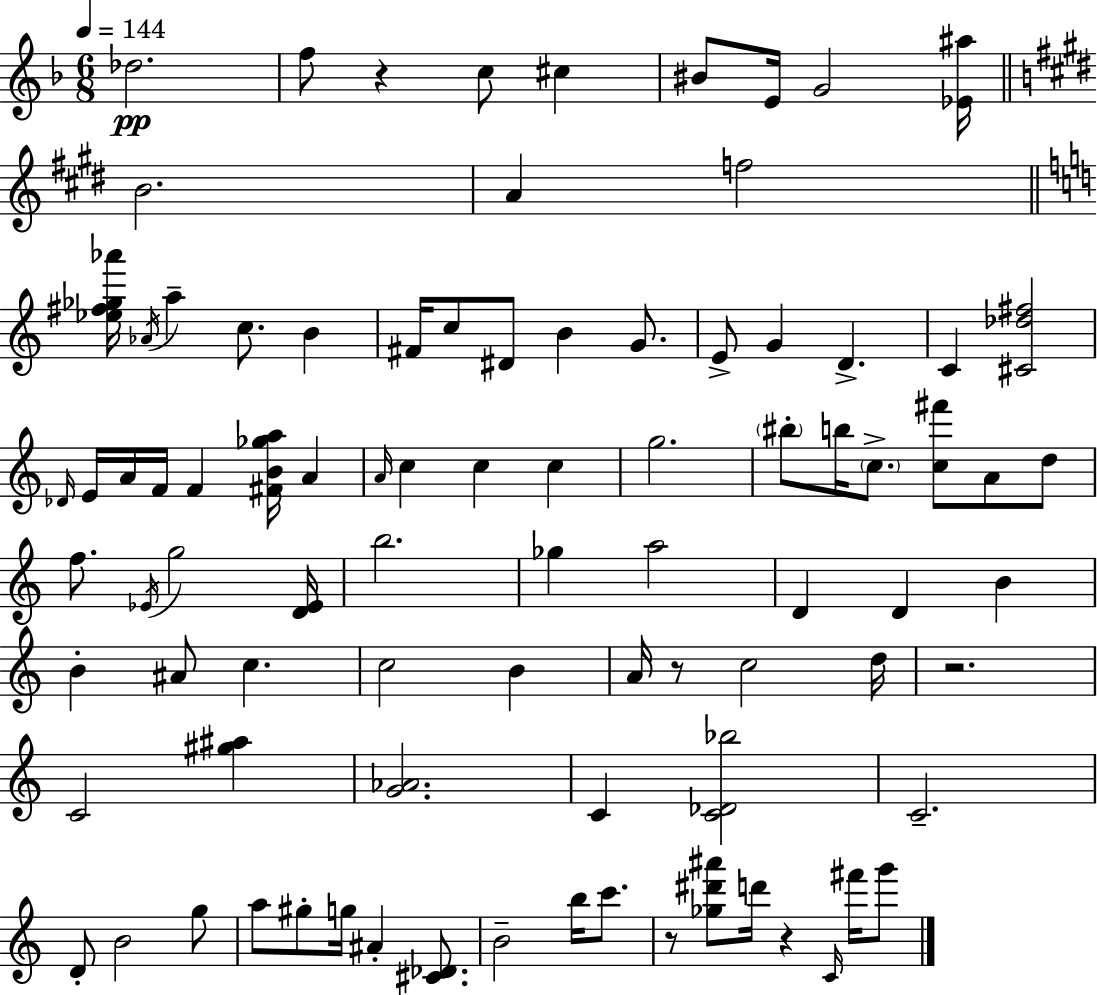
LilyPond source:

{
  \clef treble
  \numericTimeSignature
  \time 6/8
  \key f \major
  \tempo 4 = 144
  des''2.\pp | f''8 r4 c''8 cis''4 | bis'8 e'16 g'2 <ees' ais''>16 | \bar "||" \break \key e \major b'2. | a'4 f''2 | \bar "||" \break \key c \major <ees'' fis'' ges'' aes'''>16 \acciaccatura { aes'16 } a''4-- c''8. b'4 | fis'16 c''8 dis'8 b'4 g'8. | e'8-> g'4 d'4.-> | c'4 <cis' des'' fis''>2 | \break \grace { des'16 } e'16 a'16 f'16 f'4 <fis' b' ges'' a''>16 a'4 | \grace { a'16 } c''4 c''4 c''4 | g''2. | \parenthesize bis''8-. b''16 \parenthesize c''8.-> <c'' fis'''>8 a'8 d''8 | \break f''8. \acciaccatura { ees'16 } g''2 <d' ees'>16 | b''2. | ges''4 a''2 | d'4 d'4 b'4 | \break b'4-. ais'8 c''4. | c''2 b'4 | a'16 r8 c''2 d''16 | r2. | \break c'2 <gis'' ais''>4 | <g' aes'>2. | c'4 <c' des' bes''>2 | c'2.-- | \break d'8-. b'2 g''8 | a''8 gis''8-. g''16 ais'4-. <cis' des'>8. | b'2-- b''16 c'''8. | r8 <ges'' dis''' ais'''>8 d'''16 r4 \grace { c'16 } fis'''16 g'''8 | \break \bar "|."
}